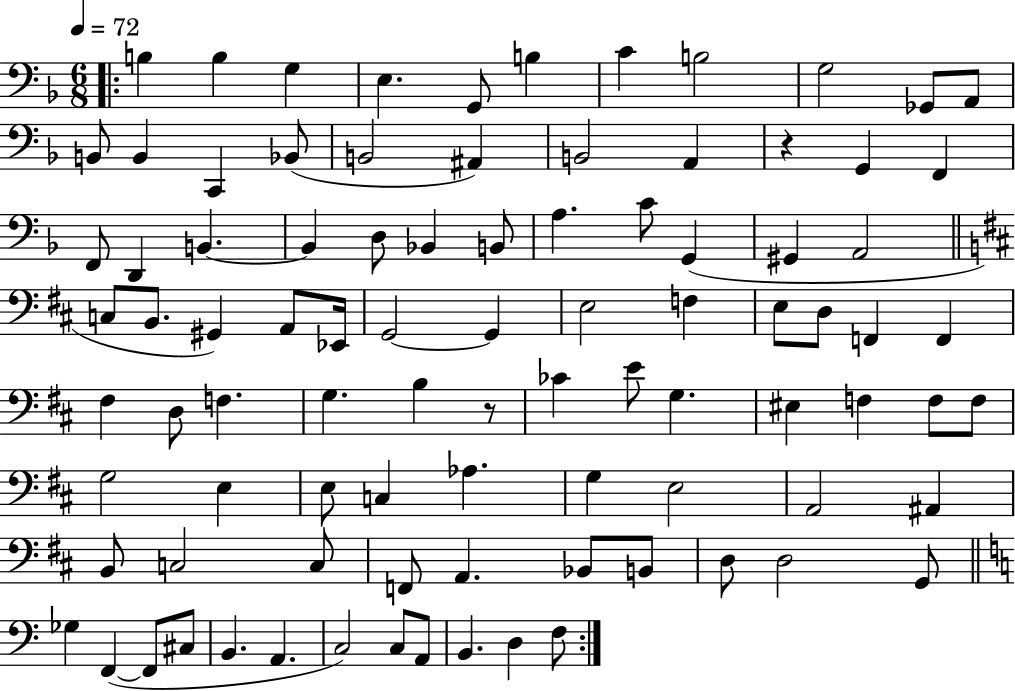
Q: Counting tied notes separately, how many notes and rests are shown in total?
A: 91